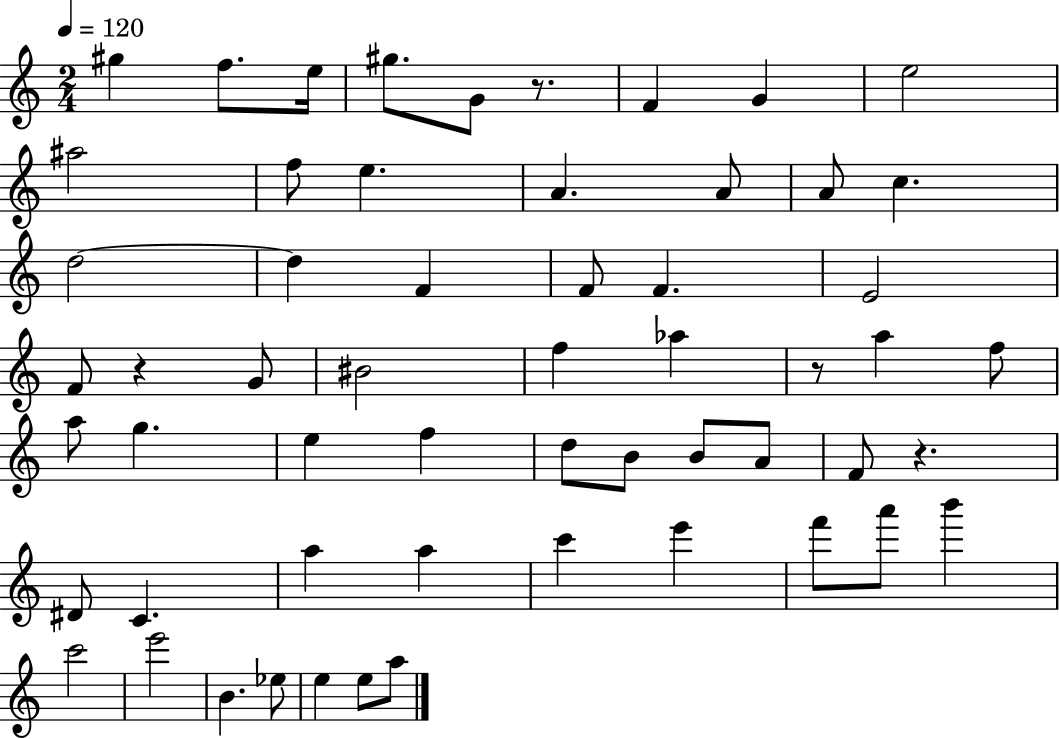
{
  \clef treble
  \numericTimeSignature
  \time 2/4
  \key c \major
  \tempo 4 = 120
  gis''4 f''8. e''16 | gis''8. g'8 r8. | f'4 g'4 | e''2 | \break ais''2 | f''8 e''4. | a'4. a'8 | a'8 c''4. | \break d''2~ | d''4 f'4 | f'8 f'4. | e'2 | \break f'8 r4 g'8 | bis'2 | f''4 aes''4 | r8 a''4 f''8 | \break a''8 g''4. | e''4 f''4 | d''8 b'8 b'8 a'8 | f'8 r4. | \break dis'8 c'4. | a''4 a''4 | c'''4 e'''4 | f'''8 a'''8 b'''4 | \break c'''2 | e'''2 | b'4. ees''8 | e''4 e''8 a''8 | \break \bar "|."
}